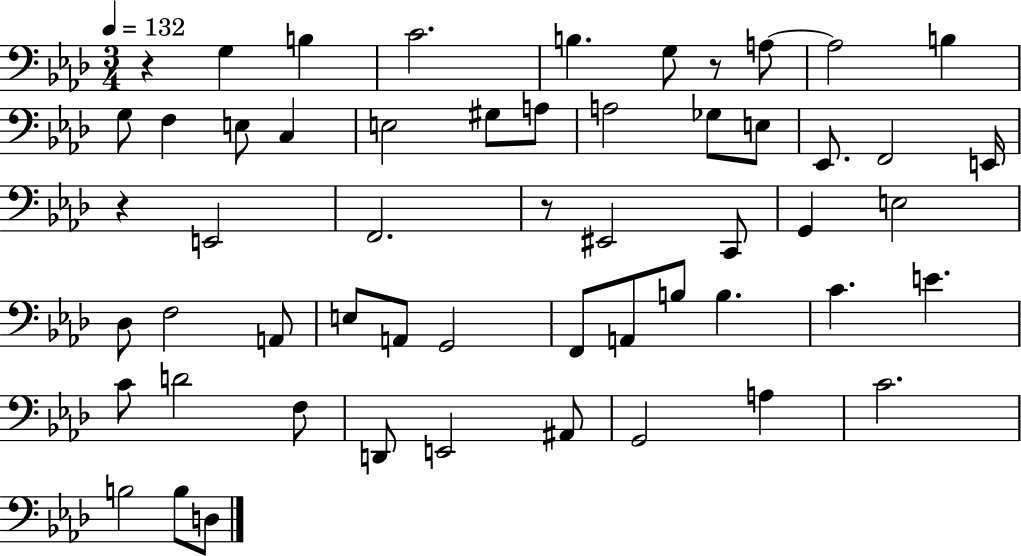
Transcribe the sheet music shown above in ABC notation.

X:1
T:
M:3/4
L:1/8
Q:1/4=132
K:Ab clef=bass
z2 G,2 =B,2 | C6 | =B,3 G, z =A,- | =A,4 =B,2 |
G, F,2 =E, C,2 | =E,4 ^G, =A, | =A,4 _G, =E, | E,,3/2 F,,4 =E,,/2 |
z2 =E,,4 | F,,6 | z ^E,,4 C,, | G,,2 =E,4 |
D, F,4 =A,, | =E, =A,, G,,4 | F,, =A,, =B, =B,3 | C3 =E3 |
C =D4 F, | =D,, =E,,4 ^A,, | G,,4 =A,2 | C6 |
=B,4 =B, =D, |]